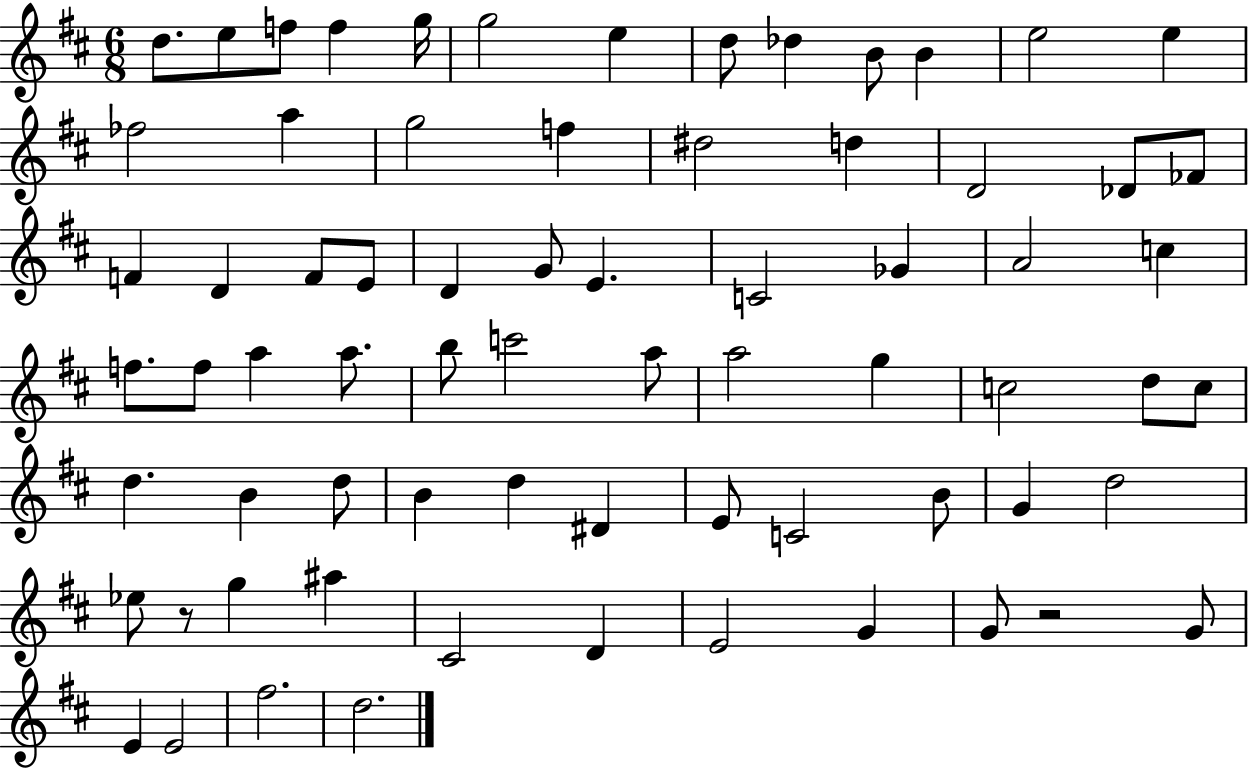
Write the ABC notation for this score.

X:1
T:
M:6/8
L:1/8
K:D
d3/2 e =f =f2 g/2 | g4 e2 | d _d2 B B2 | e4 e2 |
_f4 a2 | g4 =f2 | ^d4 =d2 | D4 _D _F |
=F2 D2 =F E | D2 G E3 | =C4 _G2 | A4 =c2 |
=f3/2 =f a2 a3/2 | b =c'4 a | a4 g2 | =c4 d =c |
d3 B2 d | B2 d2 ^D2 | E =C4 B | G2 d4 |
_e z g2 ^a2 | C4 D2 | E4 G2 | G z4 G |
E2 E4 | f6 | d6 |]